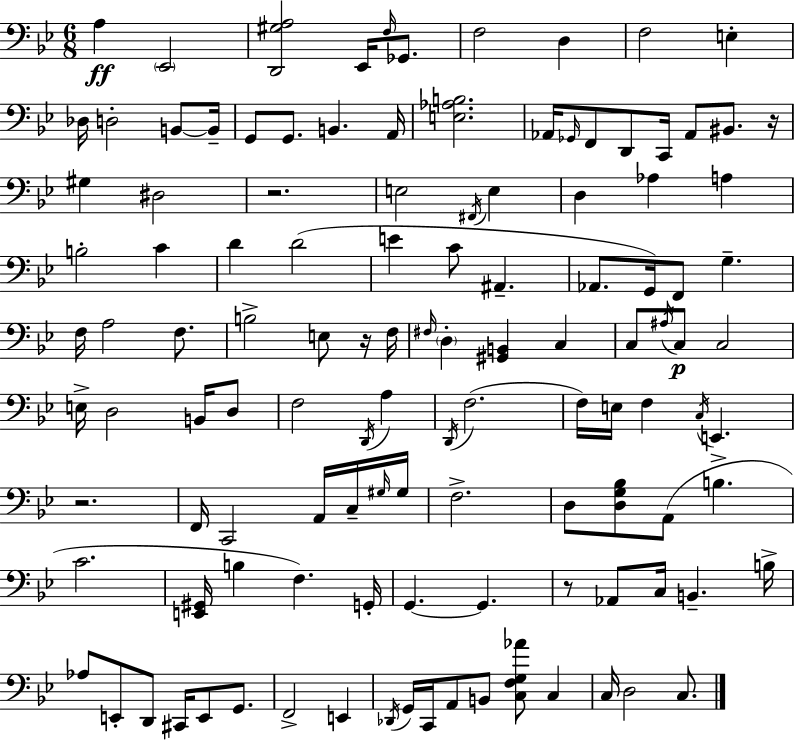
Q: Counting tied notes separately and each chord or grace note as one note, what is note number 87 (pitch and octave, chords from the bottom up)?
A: B3